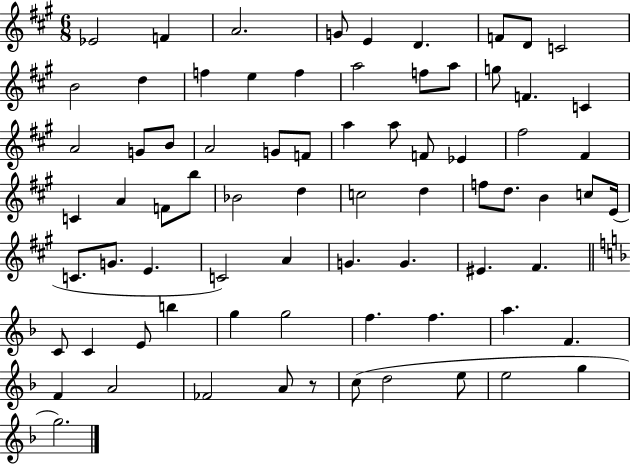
{
  \clef treble
  \numericTimeSignature
  \time 6/8
  \key a \major
  ees'2 f'4 | a'2. | g'8 e'4 d'4. | f'8 d'8 c'2 | \break b'2 d''4 | f''4 e''4 f''4 | a''2 f''8 a''8 | g''8 f'4. c'4 | \break a'2 g'8 b'8 | a'2 g'8 f'8 | a''4 a''8 f'8 ees'4 | fis''2 fis'4 | \break c'4 a'4 f'8 b''8 | bes'2 d''4 | c''2 d''4 | f''8 d''8. b'4 c''8 e'16( | \break c'8. g'8. e'4. | c'2) a'4 | g'4. g'4. | eis'4. fis'4. | \break \bar "||" \break \key f \major c'8 c'4 e'8 b''4 | g''4 g''2 | f''4. f''4. | a''4. f'4. | \break f'4 a'2 | fes'2 a'8 r8 | c''8( d''2 e''8 | e''2 g''4 | \break g''2.) | \bar "|."
}